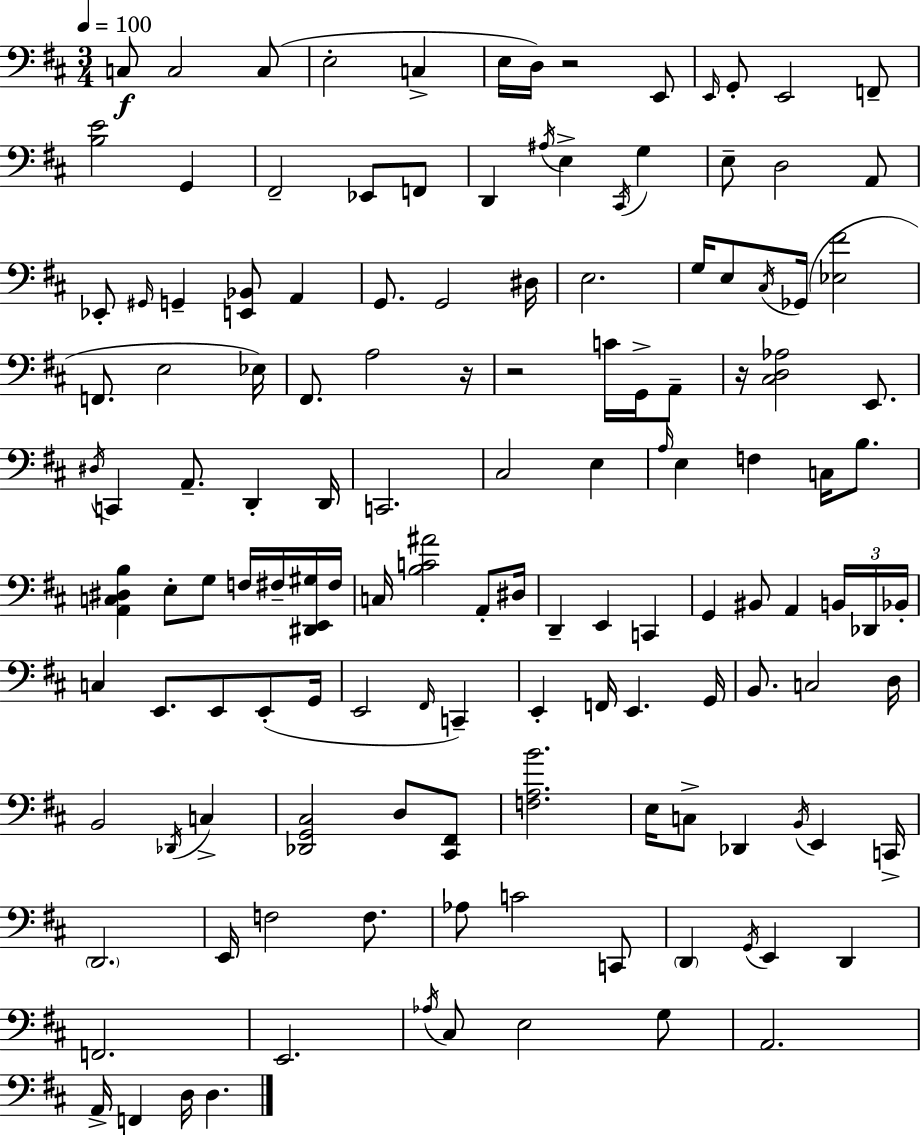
X:1
T:
M:3/4
L:1/8
Q:1/4=100
K:D clef=bass
!f!=C, =C,4 (=C, | .E,4 !accent!=C,2 | E,/2 D,/2) z4 E,, | {E,,/2} .G,, E,,4 !tenuto!=F,, |
[B,E]4 G,,2 | !tenuto!F,,4 _E,, =F,, | D,,2 {/^A,/2} !accent!E,2 {/C,,/2} G,2 | !tenuto!E, D,4 A,, |
._E,, {^G,,/2} !tenuto!=G,,2 [=E,,_B,,] A,,2 | G,,3/2 G,,4 ^D,/2 | E,6 | G,/2 E, {/C,/2} (_G,,/2 [_E,F]4 |
=F,,3/2 E,4 _E,/2) | F,,3/2 A,4 z/2 | z4 =C/2 !accent!G,,/2 !tenuto!A,, | z/2 [C,D,_A,]4 E,,3/2 |
{/^D,/2} =C,,2 !tenuto!A,,3/2 .=D,,2 =D,,/2 | =C,,6 | C,4 E,2 | {A,/2} E,2 =F,2 =C,/2 B,3/2 |
[A,,=C,^D,B,]2 .E, G, =F,/2 !tenuto!^F,/2 [^D,,E,,^G,]/2 ^F,/2 | =C,/2 [B,=C^A]4 .=A,, ^D,/2 | !tenuto!D,,2 E,,2 =C,,2 | G,,2 ^B,, A,,2 (3=B,,/2 _D,,/2 ._B,,/2 |
=C,2 E,,3/2 E,, (.E,, G,,/2 | E,,4 {F,,/2} !tenuto!=C,,2) | .E,,2 =F,,/2 E,,3 G,,/2 | B,,3/2 =C,4 D,/2 |
B,,4 {/_D,,/2} !accent!=C,2 | [_D,,G,,C,]4 =D, [C,,F,,] | [=F,A,B]6 | E,/2 !accent!=C, _D,,2 {/B,,/2} E,,2 !accent!=C,,/2 |
D,,6 | E,,/2 =F,4 =F,3/2 | _A, =C4 =C,, | D,,2 {/G,,/2} E,,2 D,,2 |
=F,,6 | E,,6 | {/_A,/2} C, E,4 G, | A,,6 |
!accent!A,,/2 =F,,2 D,/2 D,3 |]